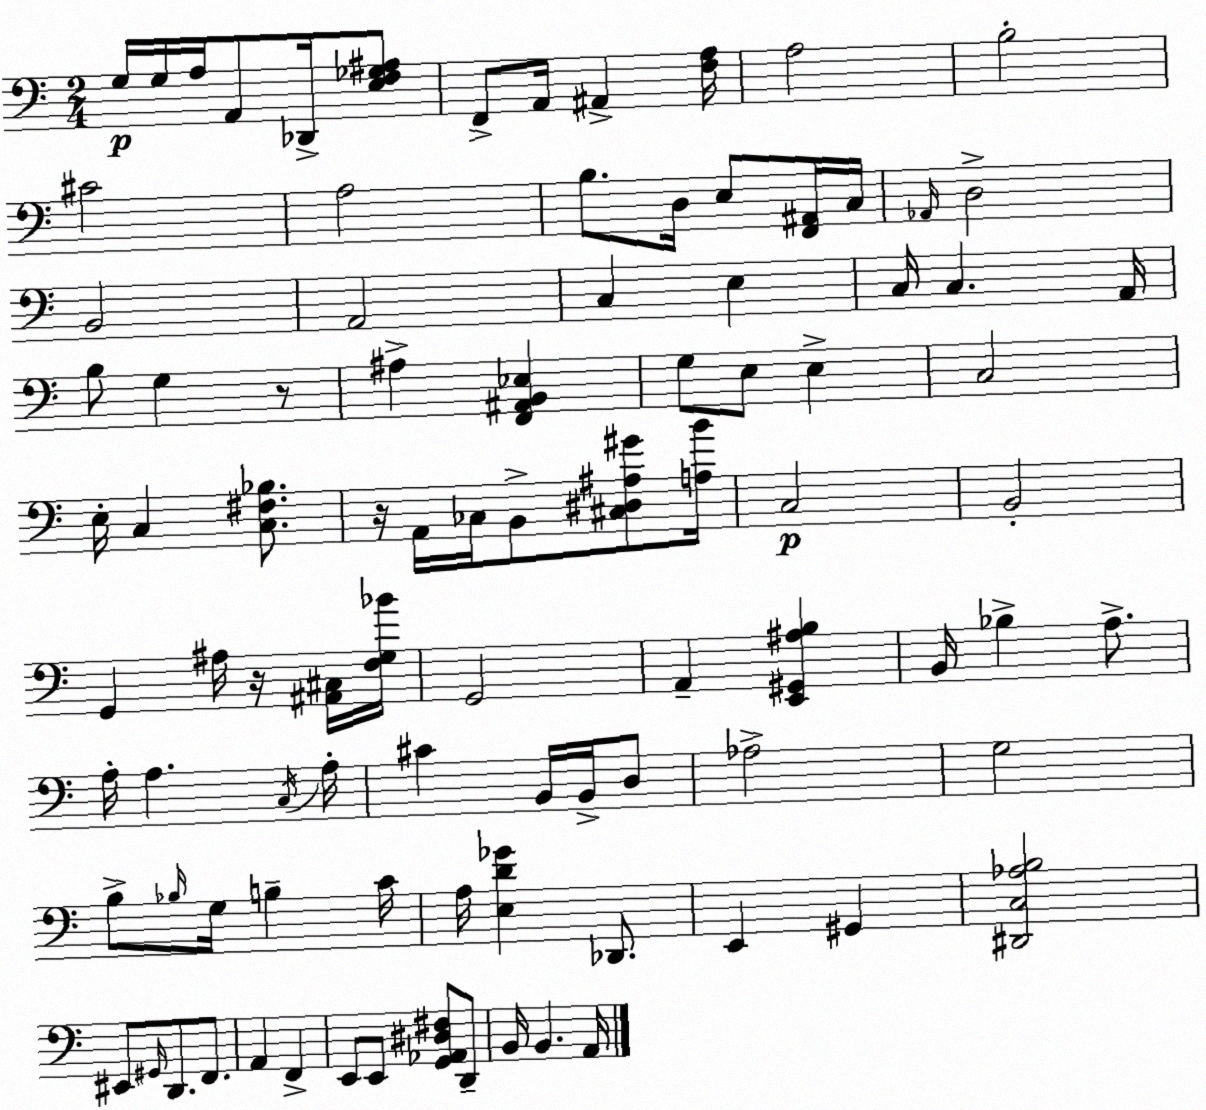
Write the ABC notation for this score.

X:1
T:
M:2/4
L:1/8
K:C clef=bass
!p!G,/2 G,/2 A,/2 A,, !accent!_D,,/2 [E,F,_G,^A,] | !accent!F,, A,,/2 !accent!^A,,2 [F,=A,]/2 | A,4 | .B,4 |
^C4 | A,4 | B,3/2 D,/2 E, [F,,^A,,]/2 C,/2 | {_A,,/2} !accent!D,4 |
B,,4 | A,,4 | C,2 E,2 | C,/2 C,3 A,,/2 |
B, G,2 z | !accent!^A,2 [F,,^A,,B,,_E,]2 | G, E, !accent!E,2 | C,4 |
.E,/2 C,2 [C,^F,_B,]3/2 | z/2 A,,/2 _C,/2 !accent!B,, [^C,^D,^A,^G] [=A,B]/2 | !p!C,4 | .B,,4 |
G,,2 ^A,/2 z/2 [^A,,^C,]/2 [F,G,_B]/2 | G,,4 | !tenuto!A,,2 [E,,^G,,^A,B,]2 | B,,/2 !accent!_B,2 !accent!A,3/2 |
.A,/2 A,3 {/C,/2} .A,/2 | ^C2 B,,/2 !accent!B,,/2 D, | !accent!_A,4 | G,4 |
!accent!B, {_B,/2} G,/2 !tenuto!=B,2 C/2 | A,/2 [E,D_G]2 _D,,3/2 | E,,2 ^G,,2 | [^D,,C,_A,B,]4 |
^E,, {^G,,/2} D,,3/2 F,,3/2 | A,,2 !accent!F,,2 | E,, E,, [G,,_A,,^D,^F,] !tenuto!=D,, | B,,/2 B,,3 A,,/2 |]